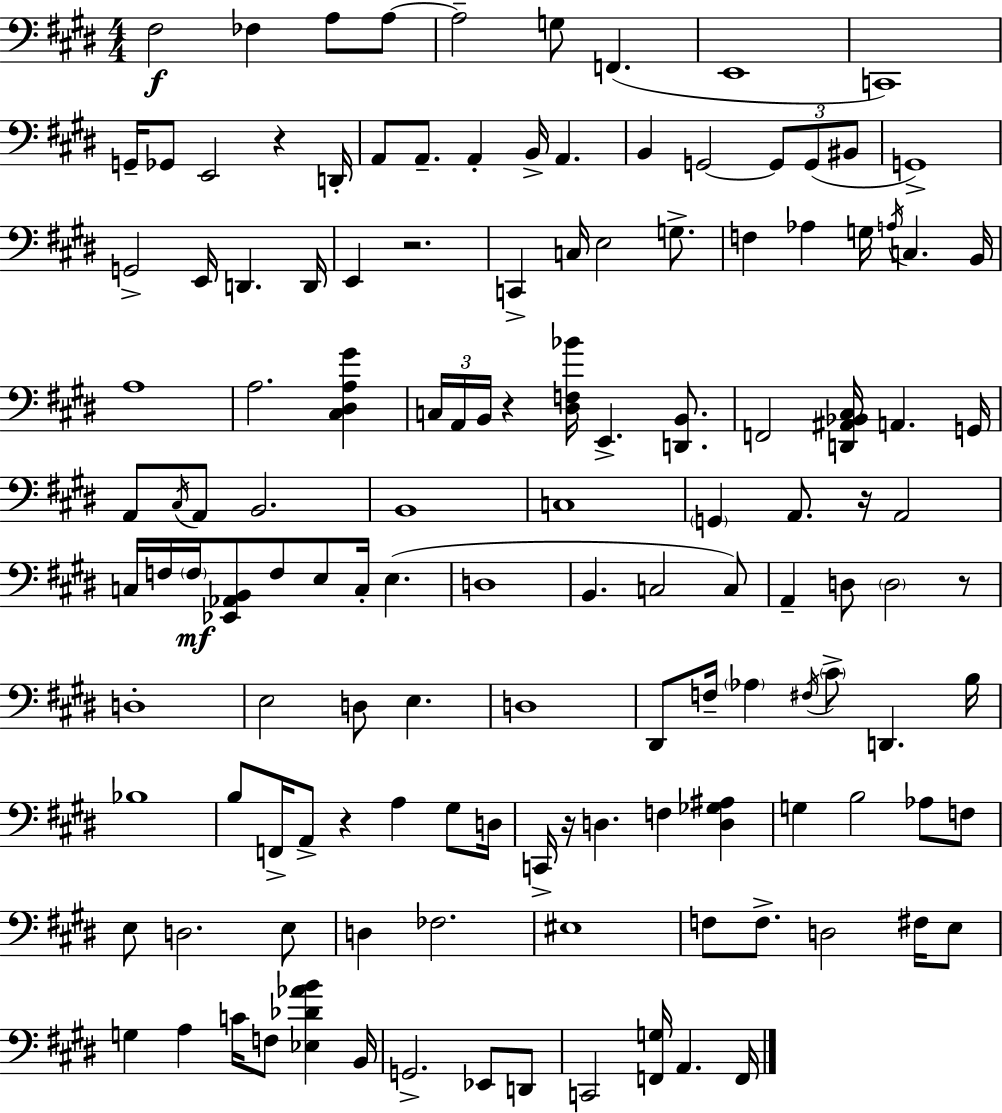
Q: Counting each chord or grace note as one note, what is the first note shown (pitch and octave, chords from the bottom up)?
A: F#3